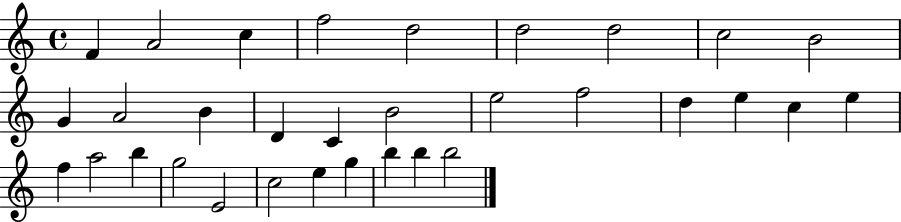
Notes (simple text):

F4/q A4/h C5/q F5/h D5/h D5/h D5/h C5/h B4/h G4/q A4/h B4/q D4/q C4/q B4/h E5/h F5/h D5/q E5/q C5/q E5/q F5/q A5/h B5/q G5/h E4/h C5/h E5/q G5/q B5/q B5/q B5/h